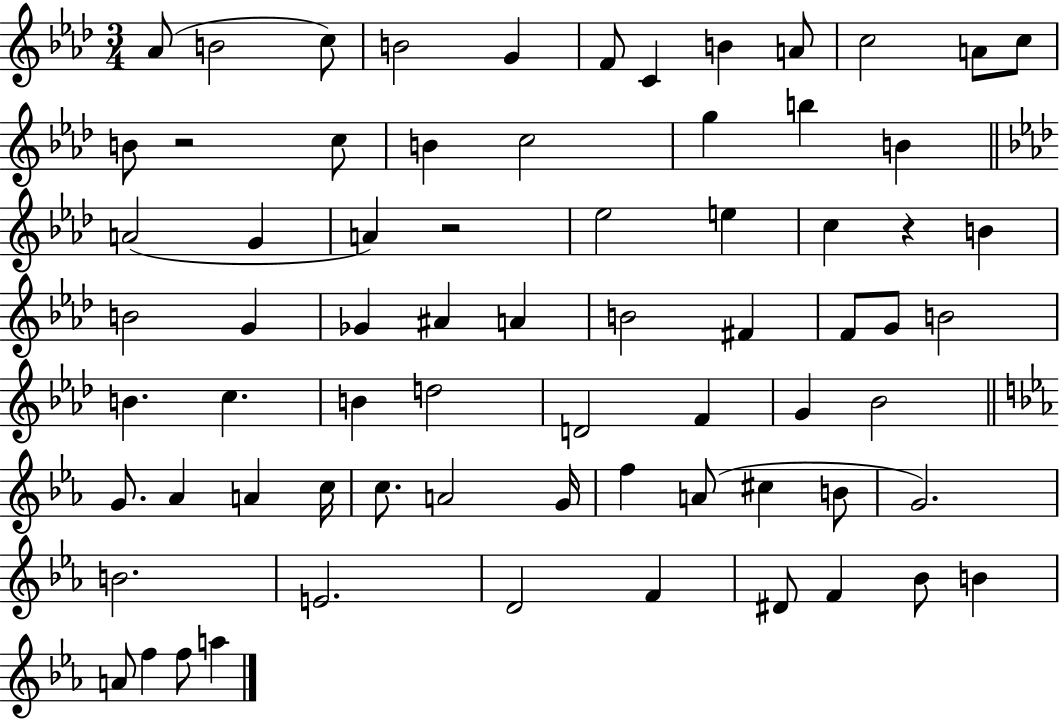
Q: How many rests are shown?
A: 3